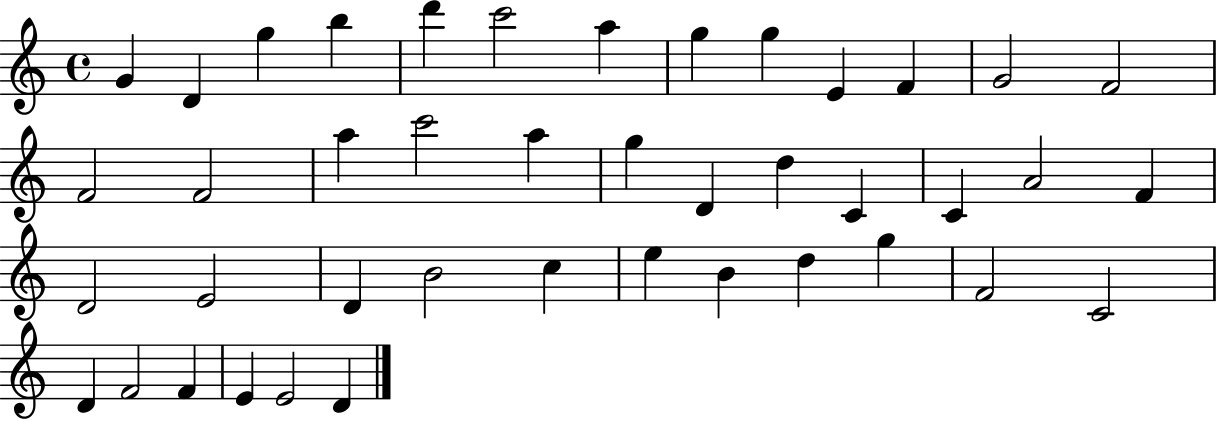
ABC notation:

X:1
T:
M:C
L:1/8
K:C
G2 D2 g2 b2 | d'2 c'4 a2 | g2 g2 E2 F2 | G4 F4 |
F4 F4 | a2 c'4 a2 | g2 D2 d2 C2 | C2 A4 F2 |
D4 E4 | D2 B4 c2 | e2 B2 d2 g2 | F4 C4 |
D2 F4 F2 | E2 E4 D2 |]